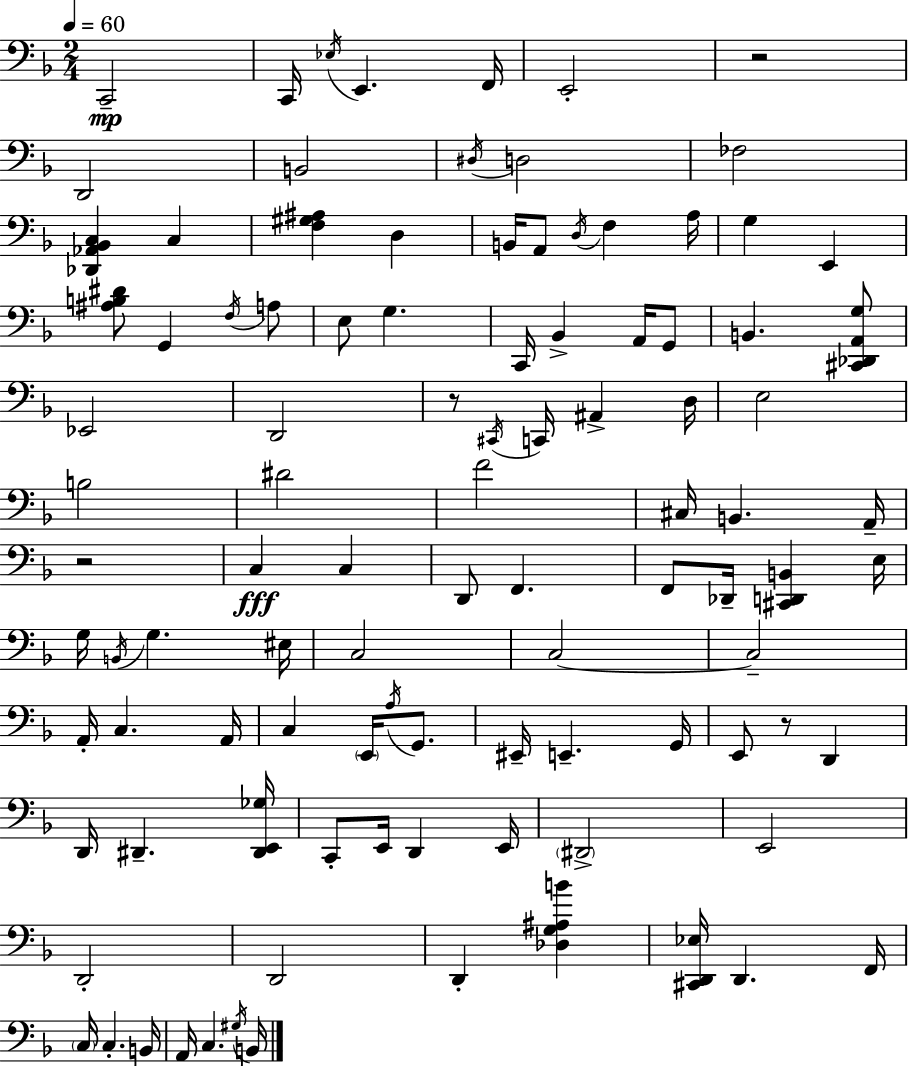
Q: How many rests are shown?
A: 4